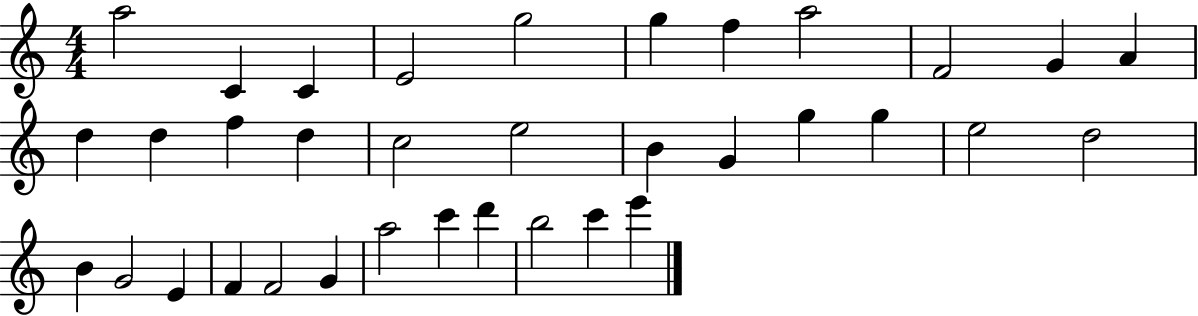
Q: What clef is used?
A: treble